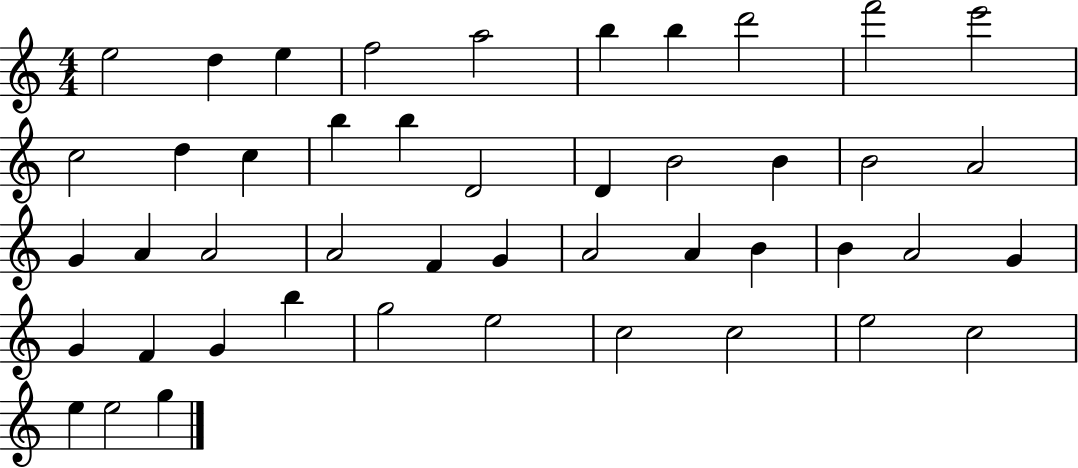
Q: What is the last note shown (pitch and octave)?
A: G5